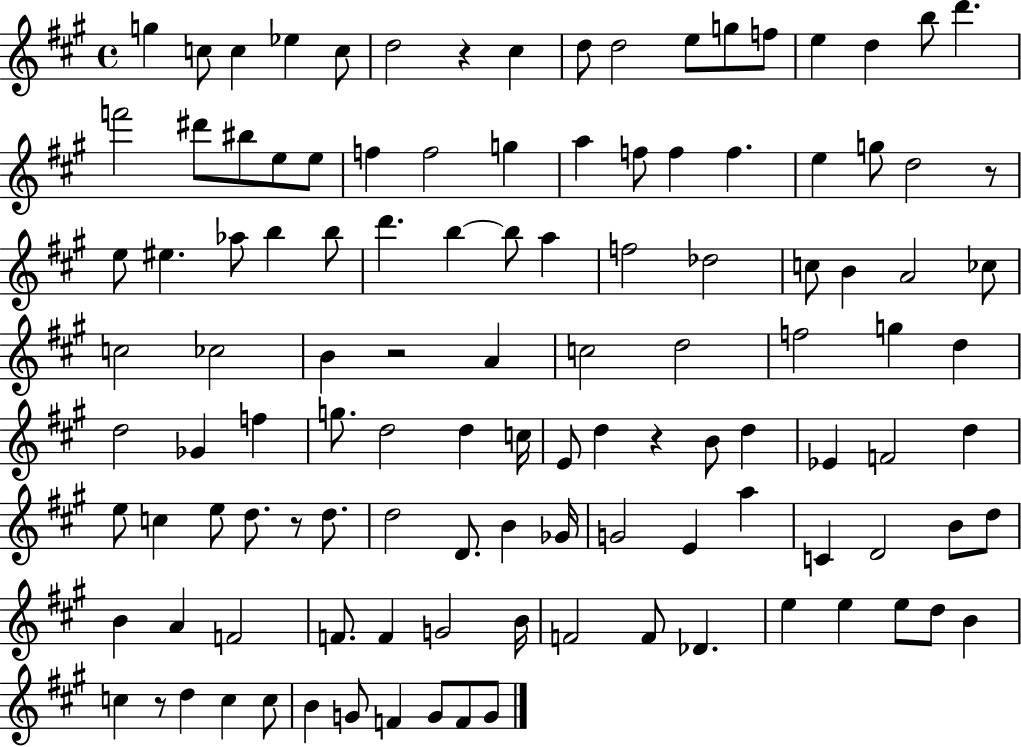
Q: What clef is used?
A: treble